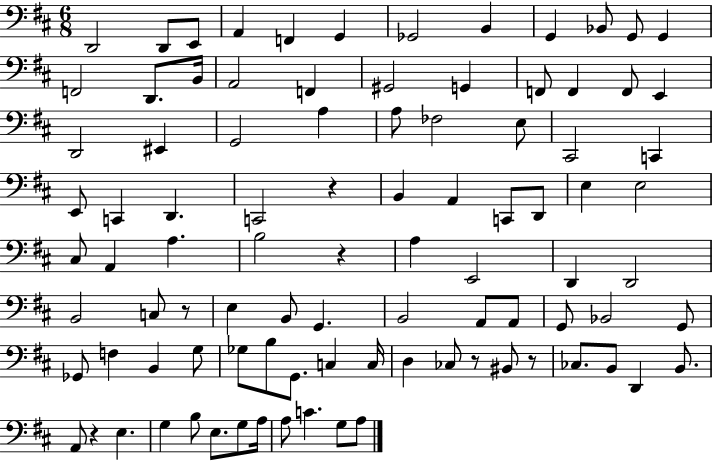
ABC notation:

X:1
T:
M:6/8
L:1/8
K:D clef=bass
D,,4 D,, E,, | A,,2 =F,,2 G,,2 | _G,,4 B,,2 | G,,2 _B,, G,, G,,2 |
=F,,4 D,,3/2 B,,/2 | A,,4 =F,,2 | ^G,,4 =G,,2 | =F,, =F,,2 =F,, E,,2 |
D,,4 ^E,,2 | G,,4 A,2 | A, _F,4 E, | C,,4 =C,,2 |
E,, =C,,2 D,,3 | =C,,4 z2 | B,,2 A,,2 =C,, D,, | E,2 E,4 |
C, A,,2 A,3 | B,4 z2 | A,2 E,,4 | D,,2 D,,4 |
B,,4 =C, z | E,2 B,, G,,3 | B,,4 A,, A,, | G,, _B,,4 G,, |
_G,, =F,2 B,,2 =G, | _G, B, =G,,3/2 =C,2 =C,/2 | D,2 _C, z ^B,, z | _C,3/2 B,, D,,2 B,,3/2 |
A,, z2 E,3 | G,2 B, E,3/2 G, A,/2 | A, =C3 G, A, |]